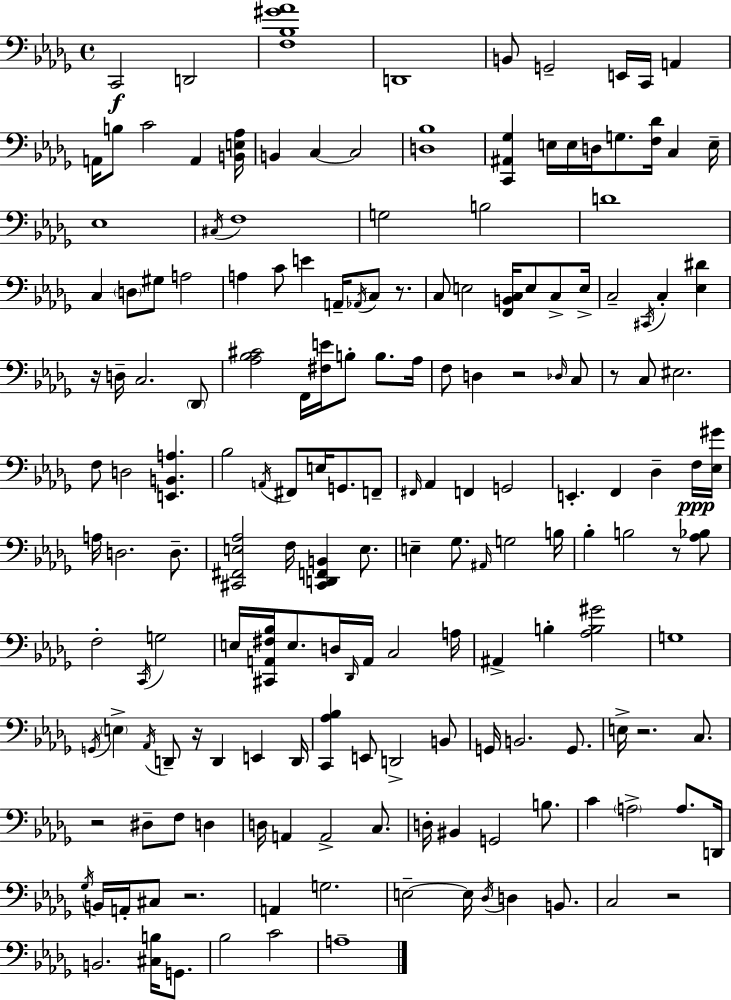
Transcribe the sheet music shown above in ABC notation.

X:1
T:
M:C
L:1/8
K:Bbm clef=bass
!f!C,,4 =D,,4 | [F,B,^GA]8 | =D,,8 | =B,, !tenuto!=G,,4 =E,,/2 C,,/2 =A,,2 |
=A,,/2 =B, C4 =A,,2 [=B,,=E,_A,]/2 | =B,,2 C,2- C,4 | [=D,B,]8 | [C,,^A,,G,]2 =E,/2 =E,/2 =D,/2 =G,3/2 [F,_D]/2 C,2 !tenuto!=E,/2 |
E,8 | {/^C,/2} F,8 | =G,4 =B,4 | =D8 |
C,2 =D, ^G, =A,4 | =A,2 C =E2 !tenuto!=A,,/2 {/_A,,/2} C, z3/2 | C, =E,4 [F,,=B,,C,]/2 =E, !accent!C, !accent!=E,/2 | !tenuto!C,4 {/^C,,/2} .=C,2 [E,^D]2 |
z/2 !tenuto!=D,/2 C,6 _D,, | [A,B,^C]4 F,,/2 [^F,=E]/2 .=B, =B,3/2 A,/2 | F, =D,2 z4 {_D,/2} C, | z C, ^E,6 |
F, =D,4 [=E,,=B,,=A,]3 | B,4 {/=A,,/2} ^F,, =E,/2 =G,,3/2 !tenuto!=F,, | {^F,,/2} A,,2 =F,,2 =G,,4 | .=E,,3 F,,2 !tenuto!D,2 !ppp!F,/2 [_E,^G]/2 |
=A,/2 =D,6 !tenuto!=D,3/2 | [^C,,^F,,=E,A,]4 =F,/2 [^C,,=D,,=F,,=B,,]2 =E,3/2 | !tenuto!=E,2 G,3/2 {^A,,/2} =G,4 =B,/2 | .B,2 =B,4 z [A,_B,] |
.F,4 {/C,,/2} =G,4 | =E,/2 [^C,,=A,,^F,B,]/2 =E,3/2 =D,/2 {_D,,/2} =A,,/2 =C,4 =A,/2 | !accent!^A,,2 .=B,2 [_A,=B,^G]4 | =G,8 |
{/=G,,/2} !accent!=E,2 {/A,,/2} !tenuto!=D,, z/2 =D,,2 =E,,2 =D,,/2 | [C,,A,B,]2 =E,, !accent!=D,,4 =B,, | =G,,/2 =B,,6 =G,,3/2 | !accent!=E,/2 z6 C,3/2 |
z4 !tenuto!^D, F, =D,2 | =D,/2 =A,,2 !accent!=A,,4 C,3/2 | .=D,/2 ^B,,2 =G,,4 =B,3/2 | C2 !accent!=A,4 =A,3/2 =D,,/2 |
{/G,/2} =B,,/2 .=A,,/2 ^C, z6 | =A,,2 =G,6 | !tenuto!=E,4- =E,/2 {/D,/2} =D,2 =B,,3/2 | C,4 z4 |
=B,,6 [^C,=B,]/2 =G,,3/2 | B,4 C4 | !tenuto!=A,8 |]